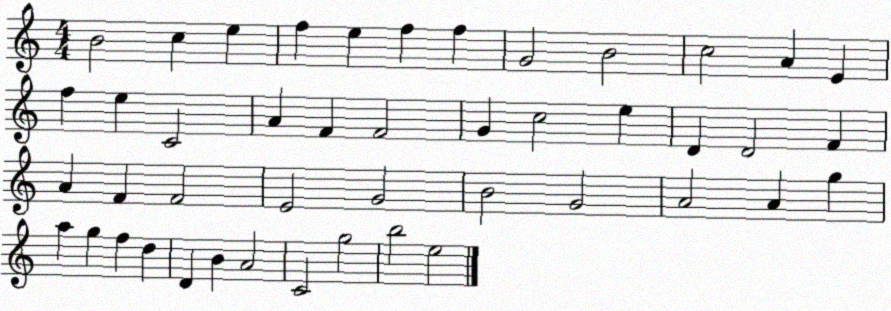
X:1
T:
M:4/4
L:1/8
K:C
B4 c2 e2 | f2 e2 f2 f2 | G4 B4 | c4 A2 E2 |
f2 e2 C4 | A2 F2 F4 | G2 c4 e2 | D2 D4 F2 |
A2 F2 F4 | E4 G4 | B4 G4 | A4 A2 g2 |
a2 g2 f2 d2 | D2 B2 A4 | C4 g4 | b4 e4 |]